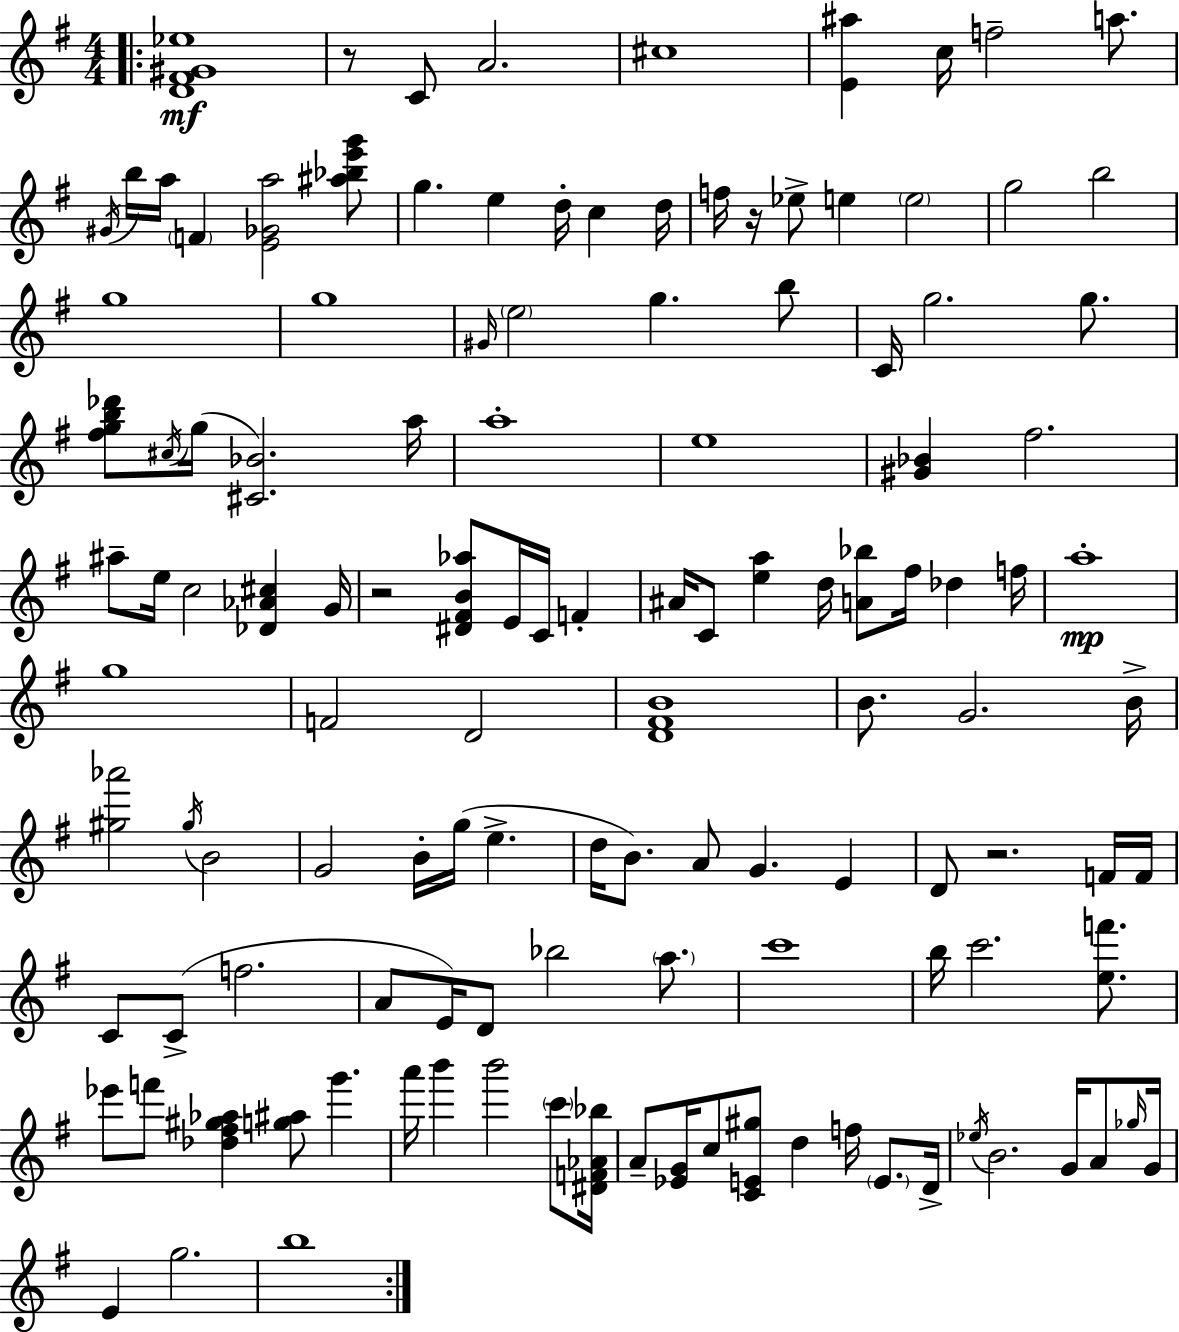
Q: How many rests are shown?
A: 4